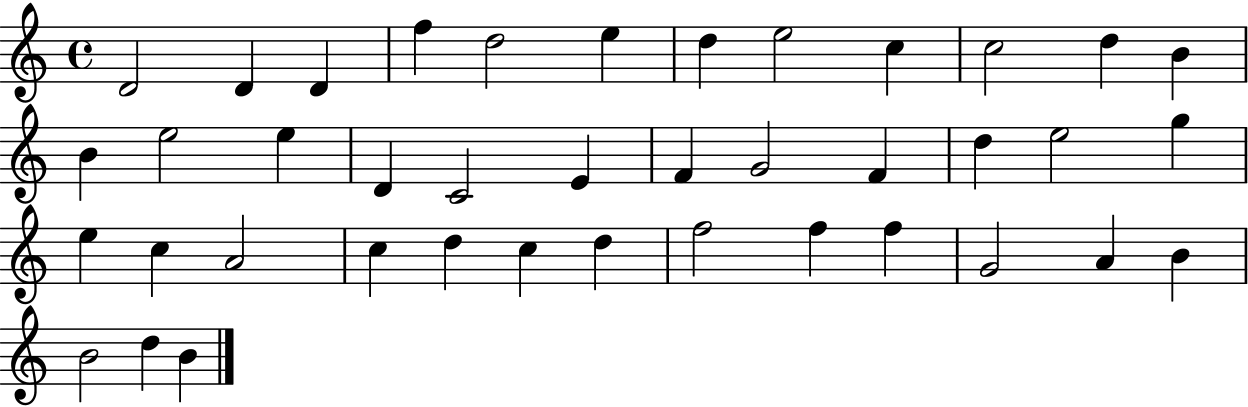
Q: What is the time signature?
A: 4/4